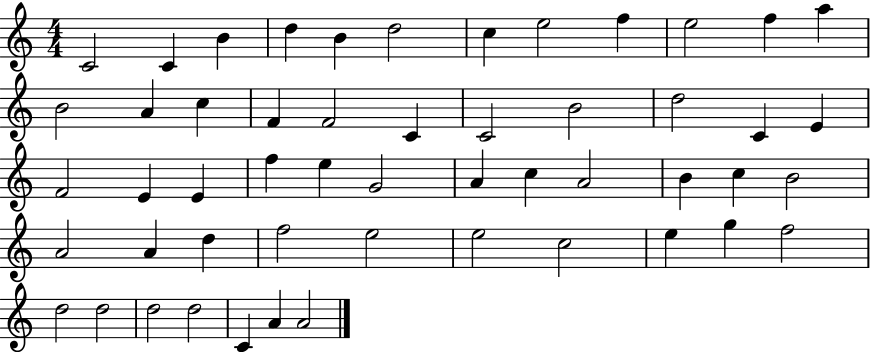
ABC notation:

X:1
T:
M:4/4
L:1/8
K:C
C4 C2 B2 | d2 B2 d4 | c2 e4 f2 | e4 f2 a2 |
B4 A2 c2 | F2 F4 C2 | C4 B4 | d4 C2 E2 |
F4 E2 E2 | f2 e2 G4 | A2 c2 A4 | B2 c2 B4 |
A4 A2 d2 | f4 e4 | e4 c4 | e2 g2 f4 |
d4 d4 | d4 d4 | C2 A2 A4 |]